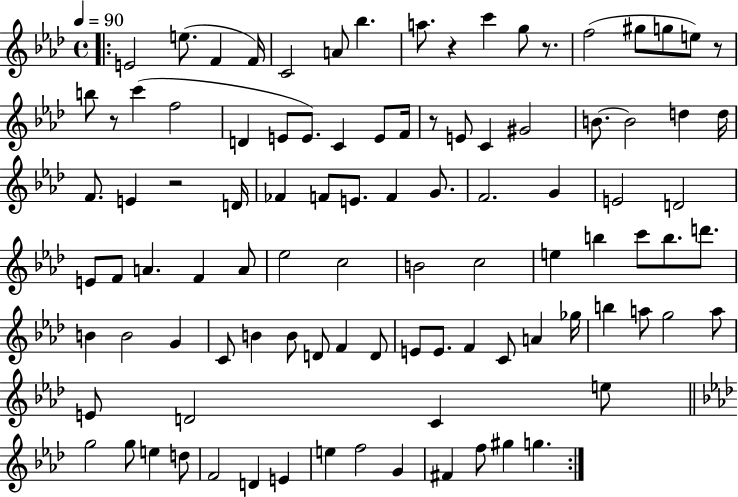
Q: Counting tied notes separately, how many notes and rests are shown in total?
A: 99